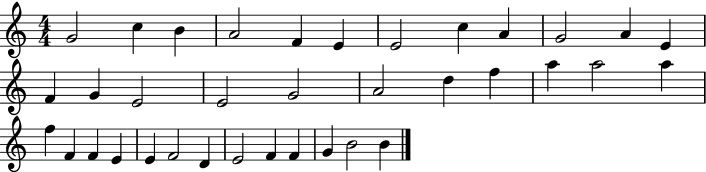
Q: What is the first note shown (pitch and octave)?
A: G4